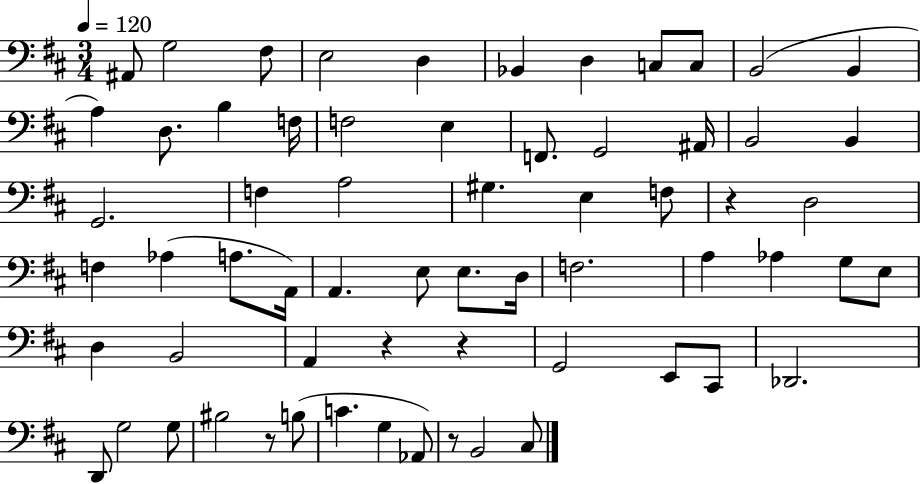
X:1
T:
M:3/4
L:1/8
Q:1/4=120
K:D clef=bass
^A,, G,4 F, | E,4 D,2 | _B,,2 D,2 =C, =C, | (B,,4 B,,2 |
A,2) D,3/2 B,2 =F,/2 | =F,4 E,2 | =F,,3/2 G,,4 ^A,,/2 | B,,4 B,,2 |
G,,6 | =F,2 A,4 | ^G,3 E,2 =F, | z2 D,4 |
=F,2 (_A,2 =A,3/2 =A,,/2) | A,,3 E, E,3/2 D,/2 | =F,6 | A,2 _A,2 G, E, |
D,2 B,,4 | A,,2 z2 z2 | G,,4 E,, C,, | _D,,6 |
D,, G,4 G, | ^B,4 z (=B, | =C3 G,2 _A,,) | z B,,4 C, |]